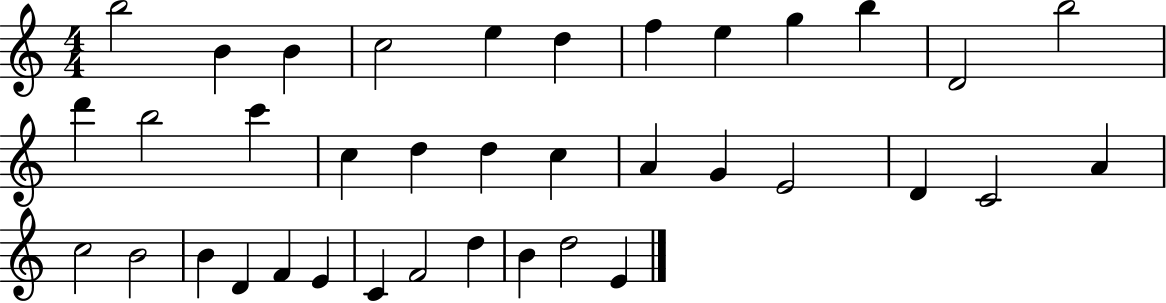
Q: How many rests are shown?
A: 0